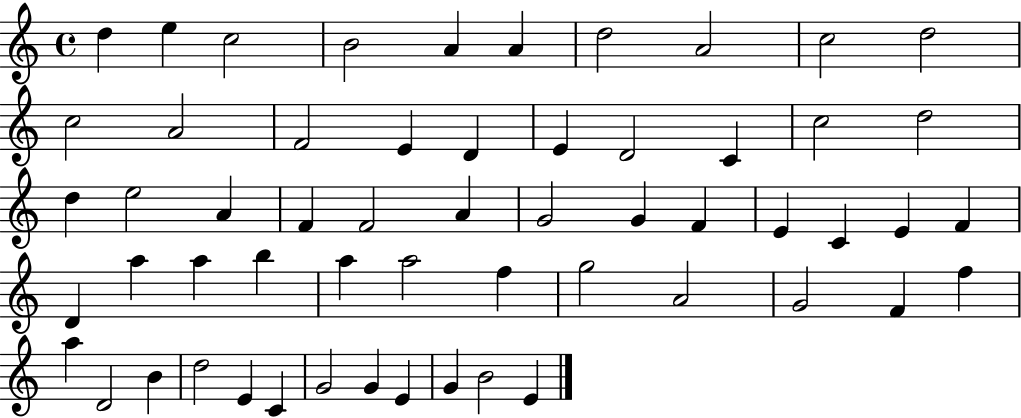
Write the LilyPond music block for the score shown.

{
  \clef treble
  \time 4/4
  \defaultTimeSignature
  \key c \major
  d''4 e''4 c''2 | b'2 a'4 a'4 | d''2 a'2 | c''2 d''2 | \break c''2 a'2 | f'2 e'4 d'4 | e'4 d'2 c'4 | c''2 d''2 | \break d''4 e''2 a'4 | f'4 f'2 a'4 | g'2 g'4 f'4 | e'4 c'4 e'4 f'4 | \break d'4 a''4 a''4 b''4 | a''4 a''2 f''4 | g''2 a'2 | g'2 f'4 f''4 | \break a''4 d'2 b'4 | d''2 e'4 c'4 | g'2 g'4 e'4 | g'4 b'2 e'4 | \break \bar "|."
}